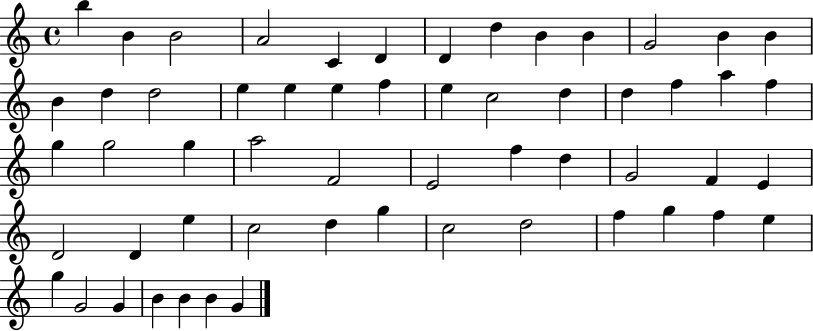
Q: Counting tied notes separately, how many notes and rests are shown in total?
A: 57